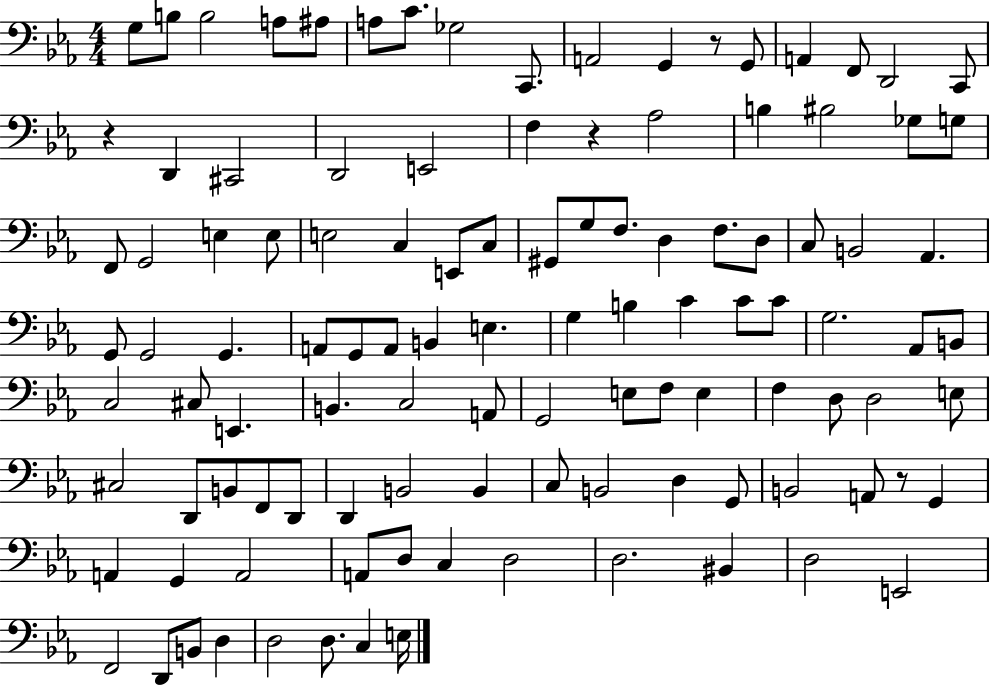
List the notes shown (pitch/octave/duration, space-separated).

G3/e B3/e B3/h A3/e A#3/e A3/e C4/e. Gb3/h C2/e. A2/h G2/q R/e G2/e A2/q F2/e D2/h C2/e R/q D2/q C#2/h D2/h E2/h F3/q R/q Ab3/h B3/q B#3/h Gb3/e G3/e F2/e G2/h E3/q E3/e E3/h C3/q E2/e C3/e G#2/e G3/e F3/e. D3/q F3/e. D3/e C3/e B2/h Ab2/q. G2/e G2/h G2/q. A2/e G2/e A2/e B2/q E3/q. G3/q B3/q C4/q C4/e C4/e G3/h. Ab2/e B2/e C3/h C#3/e E2/q. B2/q. C3/h A2/e G2/h E3/e F3/e E3/q F3/q D3/e D3/h E3/e C#3/h D2/e B2/e F2/e D2/e D2/q B2/h B2/q C3/e B2/h D3/q G2/e B2/h A2/e R/e G2/q A2/q G2/q A2/h A2/e D3/e C3/q D3/h D3/h. B#2/q D3/h E2/h F2/h D2/e B2/e D3/q D3/h D3/e. C3/q E3/s